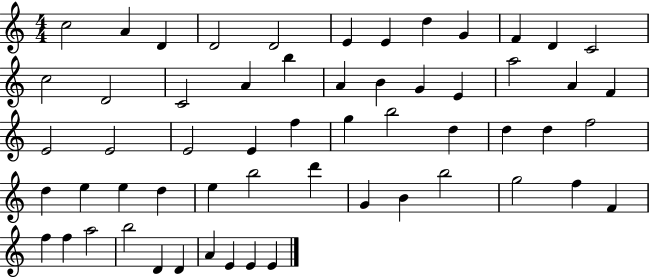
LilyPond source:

{
  \clef treble
  \numericTimeSignature
  \time 4/4
  \key c \major
  c''2 a'4 d'4 | d'2 d'2 | e'4 e'4 d''4 g'4 | f'4 d'4 c'2 | \break c''2 d'2 | c'2 a'4 b''4 | a'4 b'4 g'4 e'4 | a''2 a'4 f'4 | \break e'2 e'2 | e'2 e'4 f''4 | g''4 b''2 d''4 | d''4 d''4 f''2 | \break d''4 e''4 e''4 d''4 | e''4 b''2 d'''4 | g'4 b'4 b''2 | g''2 f''4 f'4 | \break f''4 f''4 a''2 | b''2 d'4 d'4 | a'4 e'4 e'4 e'4 | \bar "|."
}